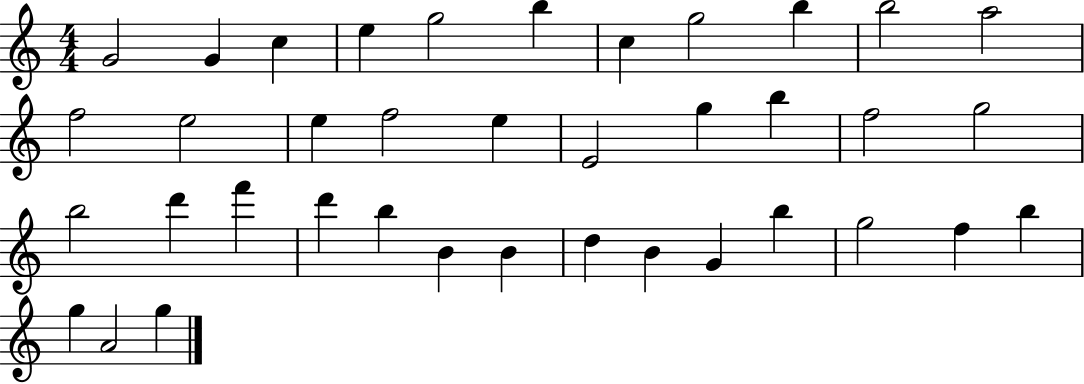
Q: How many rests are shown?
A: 0